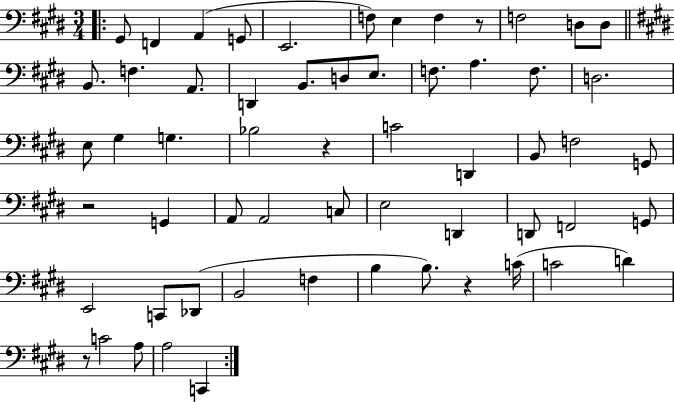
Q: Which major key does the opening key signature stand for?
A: E major